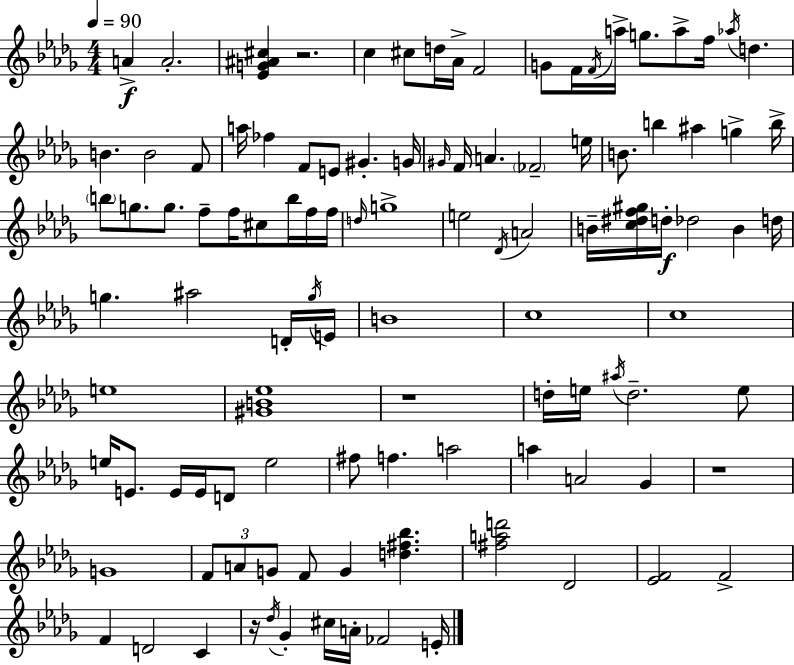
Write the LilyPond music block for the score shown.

{
  \clef treble
  \numericTimeSignature
  \time 4/4
  \key bes \minor
  \tempo 4 = 90
  a'4->\f a'2.-. | <ees' g' ais' cis''>4 r2. | c''4 cis''8 d''16 aes'16-> f'2 | g'8 f'16 \acciaccatura { f'16 } a''16-> g''8. a''8-> f''16 \acciaccatura { aes''16 } d''4. | \break b'4. b'2 f'8 | a''16 fes''4 f'8 e'8 gis'4.-. g'16 | \grace { gis'16 } f'16 a'4. \parenthesize fes'2-- e''16 | b'8. b''4 ais''4 g''4-> b''16-> | \break \parenthesize b''8 g''8. g''8. f''8-- f''16 cis''8 b''16 f''16 f''16 | \grace { d''16 } g''1-> | e''2 \acciaccatura { des'16 } a'2 | b'16-- <c'' dis'' f'' gis''>16 d''16-.\f des''2 b'4 d''16 | \break g''4. ais''2 d'16-. \acciaccatura { g''16 } e'16 | b'1 | c''1 | c''1 | \break e''1 | <gis' b' ees''>1 | r1 | d''16-. e''16 \acciaccatura { ais''16 } d''2.-- e''8 | \break e''16 e'8. e'16 e'16 d'8 e''2 | fis''8 f''4. a''2 | a''4 a'2 ges'4 | r1 | \break g'1 | \tuplet 3/2 { f'8 a'8 g'8 } f'8 g'4 <d'' fis'' bes''>4. | <fis'' a'' d'''>2 des'2 | <ees' f'>2 f'2-> | \break f'4 d'2 c'4 | r16 \acciaccatura { des''16 } ges'4-. cis''16 a'16-. fes'2 e'16-. | \bar "|."
}